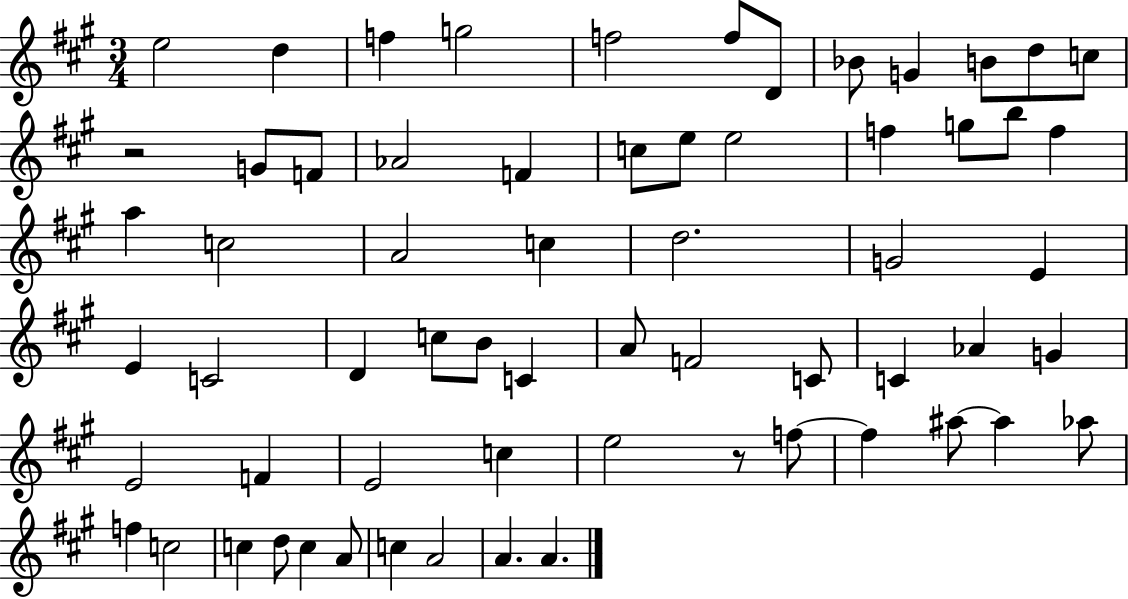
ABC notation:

X:1
T:
M:3/4
L:1/8
K:A
e4 d2 | =f2 =g4 | =f4 =f D | _B =G2 =B d =c |
z4 =G =F | _A4 =F2 | =c e e4 | =f2 =g b =f2 |
a2 =c4 | A4 =c2 | d6 | =G4 E2 |
E2 =C4 | D2 =c B =C2 | A =F4 =C | =C2 _A2 =G2 |
E4 =F2 | E4 =c2 | e4 z =f- | =f2 ^a- ^a2 _a |
=f2 =c4 | =c2 d =c2 A | =c2 A4 | A3 A3 |]